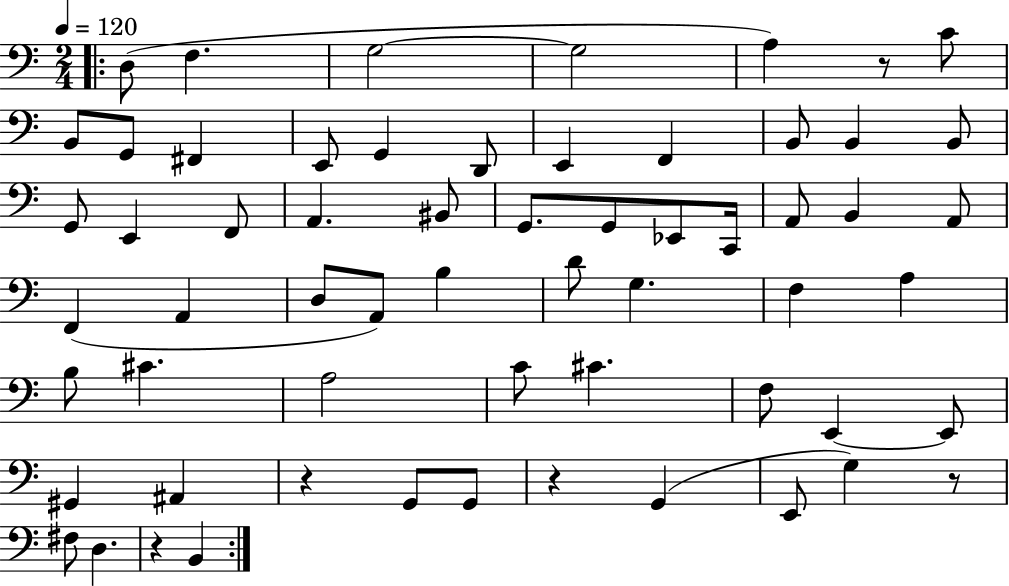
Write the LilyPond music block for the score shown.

{
  \clef bass
  \numericTimeSignature
  \time 2/4
  \key c \major
  \tempo 4 = 120
  \repeat volta 2 { \bar ".|:" d8( f4. | g2~ | g2 | a4) r8 c'8 | \break b,8 g,8 fis,4 | e,8 g,4 d,8 | e,4 f,4 | b,8 b,4 b,8 | \break g,8 e,4 f,8 | a,4. bis,8 | g,8. g,8 ees,8 c,16 | a,8 b,4 a,8 | \break f,4( a,4 | d8 a,8) b4 | d'8 g4. | f4 a4 | \break b8 cis'4. | a2 | c'8 cis'4. | f8 e,4~ e,8 | \break gis,4 ais,4 | r4 g,8 g,8 | r4 g,4( | e,8 g4) r8 | \break fis8 d4. | r4 b,4 | }
}